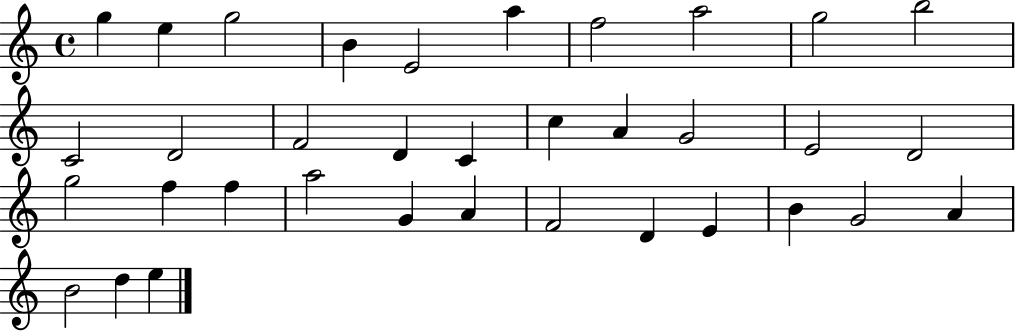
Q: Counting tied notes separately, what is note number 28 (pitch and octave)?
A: D4